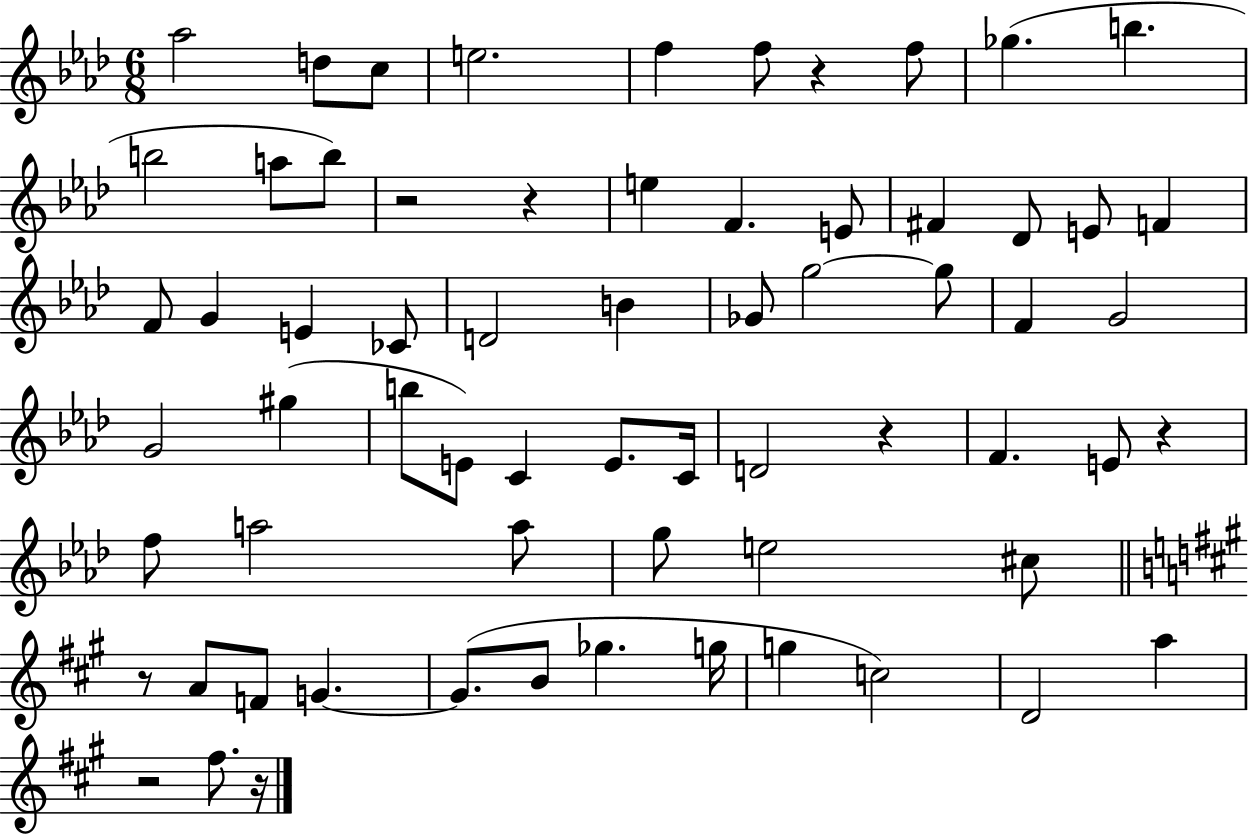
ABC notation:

X:1
T:
M:6/8
L:1/8
K:Ab
a4 =d c | =e6 | f2 f z2 f | (_g3 =b3 |
=b4 =a =b) | z4 z2 | =e2 F3 =E | ^F2 D =E =F2 |
F G2 =E2 _C | =D4 =B2 | _G =g4- =g | F2 G4 |
G4 (^g2 | =b =E) C2 =E3/2 C/2 | =D4 z2 | F3 =E z2 |
f =a4 =a | g =e4 ^c ||
K:A
z A =F =G3- | (=G3/2 B _g3 =g/2 | =g2 =c4) | D4 a2 |
z4 f3/2 z/2 |]